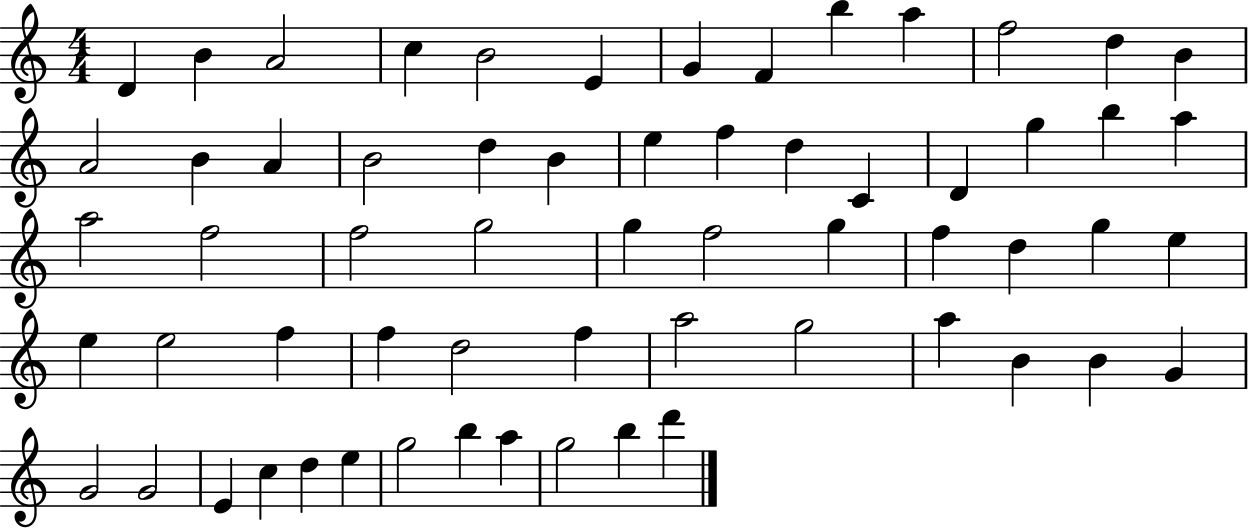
{
  \clef treble
  \numericTimeSignature
  \time 4/4
  \key c \major
  d'4 b'4 a'2 | c''4 b'2 e'4 | g'4 f'4 b''4 a''4 | f''2 d''4 b'4 | \break a'2 b'4 a'4 | b'2 d''4 b'4 | e''4 f''4 d''4 c'4 | d'4 g''4 b''4 a''4 | \break a''2 f''2 | f''2 g''2 | g''4 f''2 g''4 | f''4 d''4 g''4 e''4 | \break e''4 e''2 f''4 | f''4 d''2 f''4 | a''2 g''2 | a''4 b'4 b'4 g'4 | \break g'2 g'2 | e'4 c''4 d''4 e''4 | g''2 b''4 a''4 | g''2 b''4 d'''4 | \break \bar "|."
}